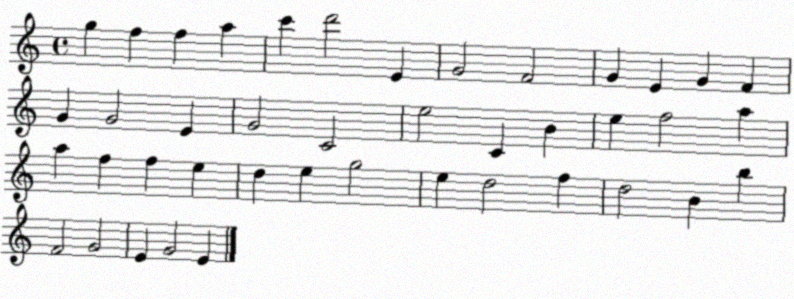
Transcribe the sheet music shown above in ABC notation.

X:1
T:
M:C
L:1/8
K:C
g2 f2 f2 a2 | c'2 d'4 E2 | G4 F4 | G2 E2 G2 F2 |
G2 G4 E2 | G4 C4 | e4 C2 B2 | e2 f4 a2 |
a2 f2 f2 e2 | d2 e2 g4 | e2 d4 f2 | d4 B2 b2 |
F4 G4 | E2 G4 E2 |]